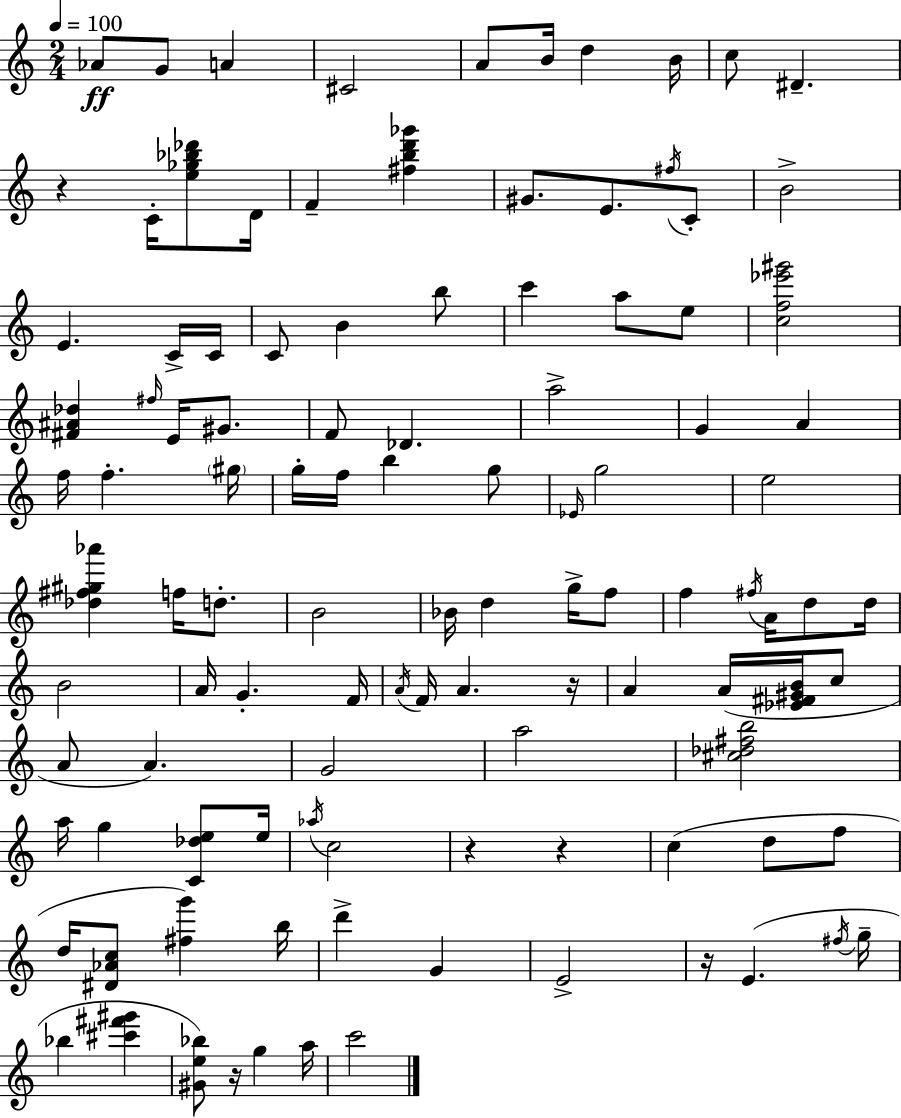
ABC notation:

X:1
T:
M:2/4
L:1/8
Q:1/4=100
K:C
!ff!_A G =A2 | ^C4 | A B/2 d2 B/2 | c !tenuto!^D3 |
z2 .C/2 [e_g_b_d'] =D/2 | !tenuto!F2 [^fbd'_g']2 | ^G3/2 E3/2 {/^f/2} .C | !accent!B4 |
E3 !accent!C/2 C/2 | C B2 b | c'2 a e | [cf_e'^g']4 |
[^F^A_d]2 {^f/2} E/2 ^G3/2 | F _D3 | !accent!a4 | G2 A2 |
f/2 .f3 ^g/2 | .g/2 f/2 b2 g | {_E/2} g4 | e4 |
[_d^f^g_a']2 =f/2 .=d3/2 | B4 | _B/2 d2 !accent!g/2 f | f2 {/^f/2} A/2 d d/2 |
B4 | A/2 .G3 F/2 | {/A/2} F/2 A3 z/2 | A2 (A/2 [_E^F^GB]/2 c |
A A3) | G4 | a4 | [^c_d^fb]4 |
a/2 g2 [C_de] e/2 | {/_a/2} c4 | z2 z2 | (c2 d f |
d/2 [^D_Ac] [^fg']2) b/2 | !accent!d'2 G2 | !accent!E4 | z/2 (E3 {/^f/2} !tenuto!g/2 |
_b2 [^c'^f'^g']2 | [^Ge_b]) z/2 =g2 a/2 | c'4 |]